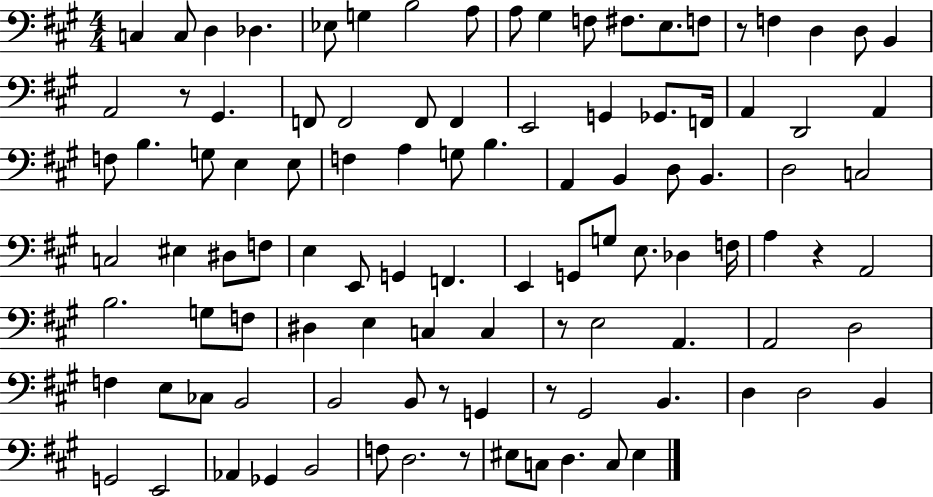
C3/q C3/e D3/q Db3/q. Eb3/e G3/q B3/h A3/e A3/e G#3/q F3/e F#3/e. E3/e. F3/e R/e F3/q D3/q D3/e B2/q A2/h R/e G#2/q. F2/e F2/h F2/e F2/q E2/h G2/q Gb2/e. F2/s A2/q D2/h A2/q F3/e B3/q. G3/e E3/q E3/e F3/q A3/q G3/e B3/q. A2/q B2/q D3/e B2/q. D3/h C3/h C3/h E#3/q D#3/e F3/e E3/q E2/e G2/q F2/q. E2/q G2/e G3/e E3/e. Db3/q F3/s A3/q R/q A2/h B3/h. G3/e F3/e D#3/q E3/q C3/q C3/q R/e E3/h A2/q. A2/h D3/h F3/q E3/e Cb3/e B2/h B2/h B2/e R/e G2/q R/e G#2/h B2/q. D3/q D3/h B2/q G2/h E2/h Ab2/q Gb2/q B2/h F3/e D3/h. R/e E#3/e C3/e D3/q. C3/e E#3/q